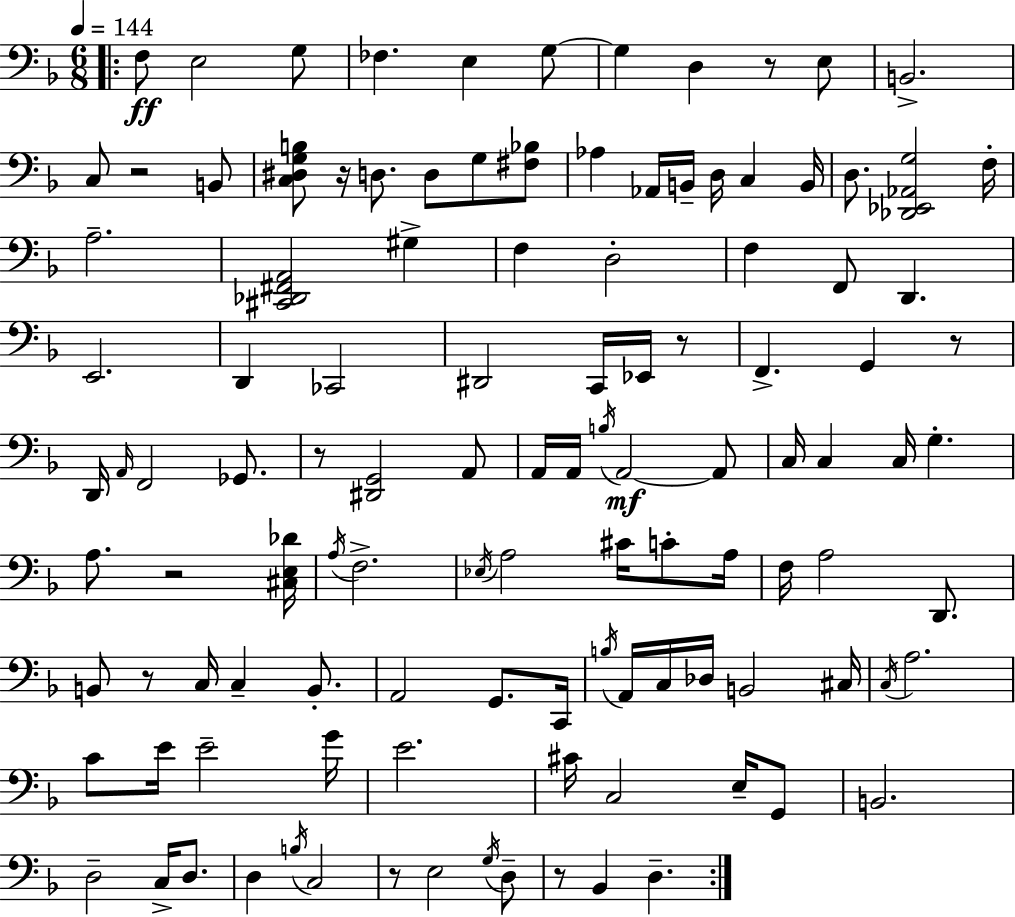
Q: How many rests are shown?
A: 10